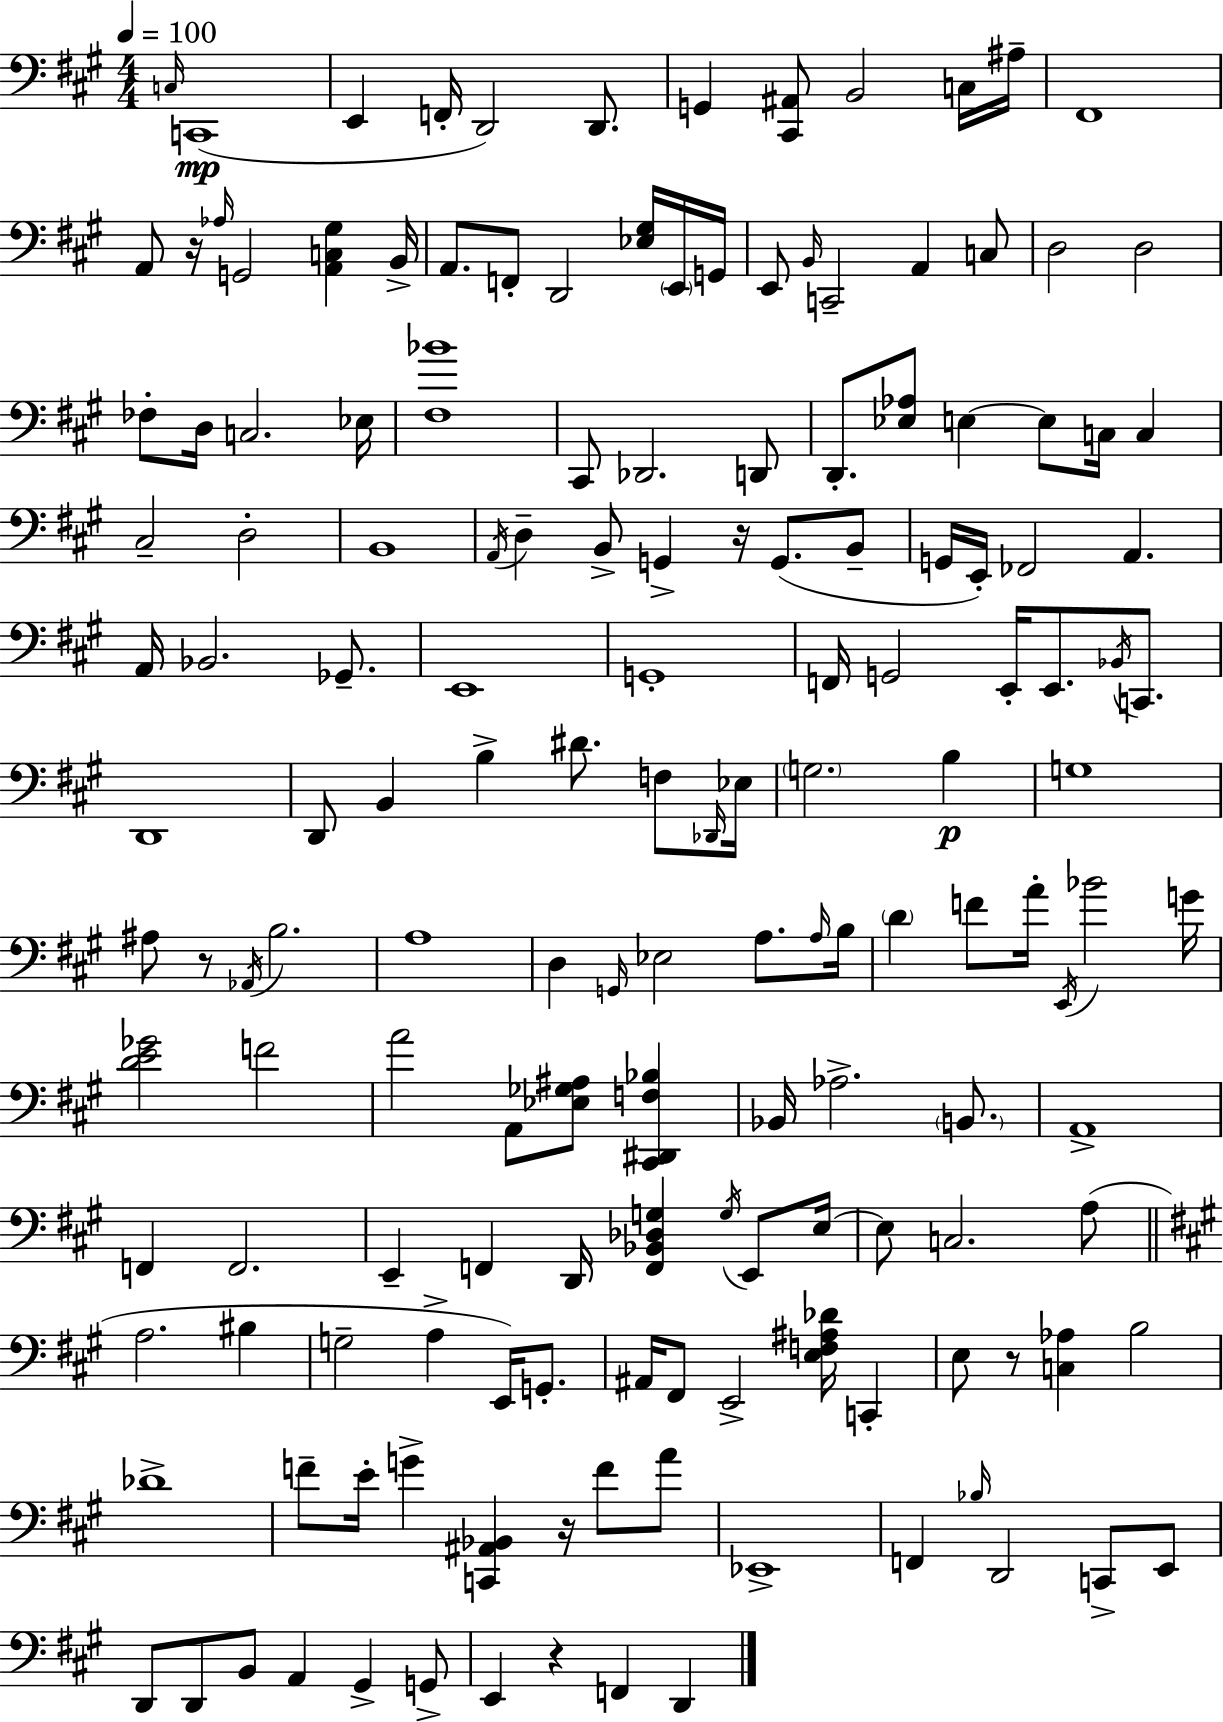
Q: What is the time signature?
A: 4/4